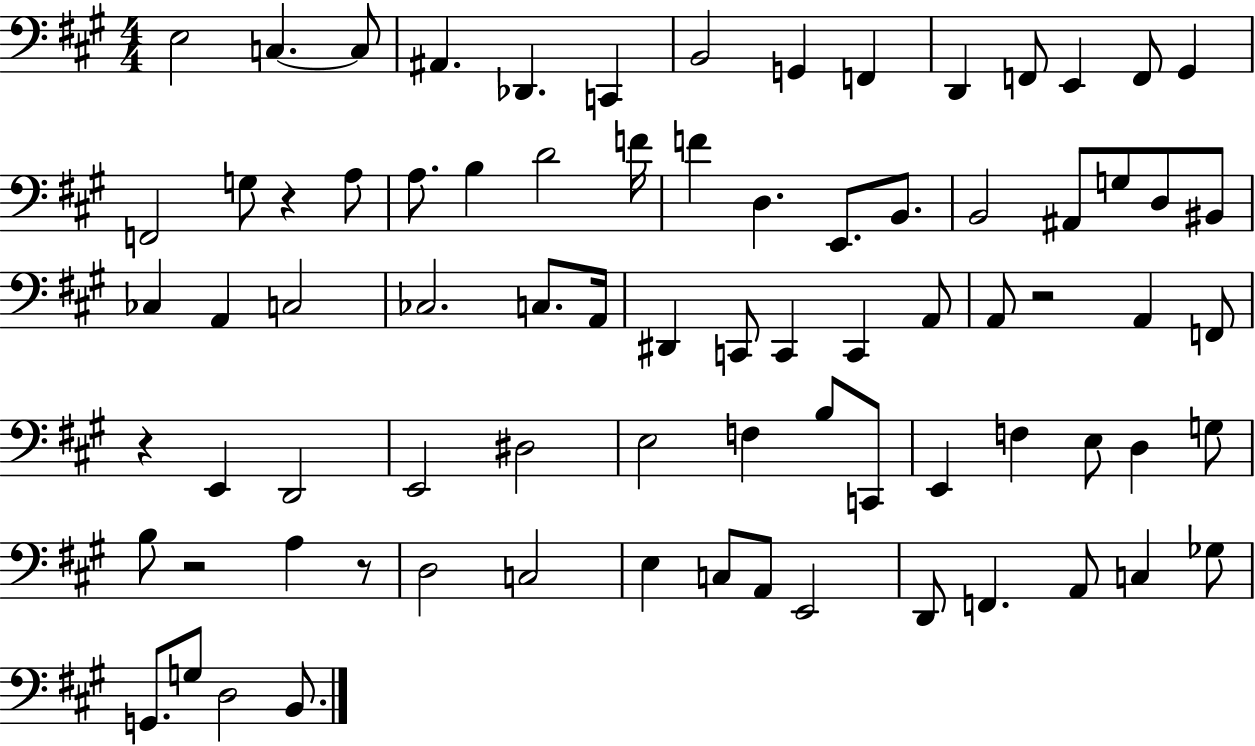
E3/h C3/q. C3/e A#2/q. Db2/q. C2/q B2/h G2/q F2/q D2/q F2/e E2/q F2/e G#2/q F2/h G3/e R/q A3/e A3/e. B3/q D4/h F4/s F4/q D3/q. E2/e. B2/e. B2/h A#2/e G3/e D3/e B#2/e Cb3/q A2/q C3/h Cb3/h. C3/e. A2/s D#2/q C2/e C2/q C2/q A2/e A2/e R/h A2/q F2/e R/q E2/q D2/h E2/h D#3/h E3/h F3/q B3/e C2/e E2/q F3/q E3/e D3/q G3/e B3/e R/h A3/q R/e D3/h C3/h E3/q C3/e A2/e E2/h D2/e F2/q. A2/e C3/q Gb3/e G2/e. G3/e D3/h B2/e.